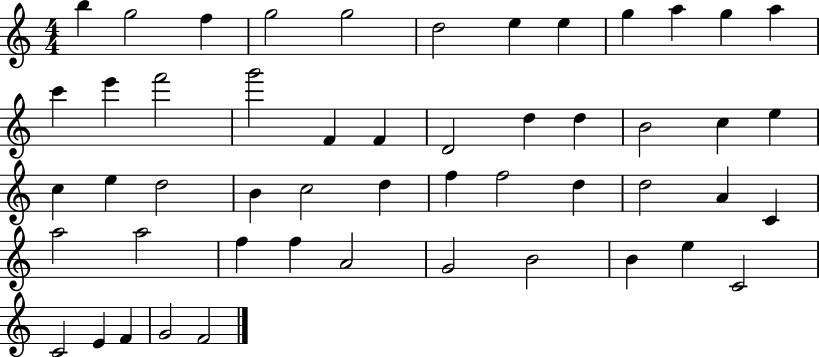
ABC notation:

X:1
T:
M:4/4
L:1/8
K:C
b2 g4 f2 | g4 g4 | d4 e2 e2 | g2 a2 g2 a2 |
c'2 e'2 f'4 | g'4 F2 F2 | D4 d2 d2 | B4 c2 e2 |
c2 e2 d4 | B2 c4 d2 | f2 f4 d2 | d4 A2 C2 |
a4 a4 | f2 f2 A4 | G4 B4 | B2 e2 C4 |
C4 E2 F2 | G4 F4 |]